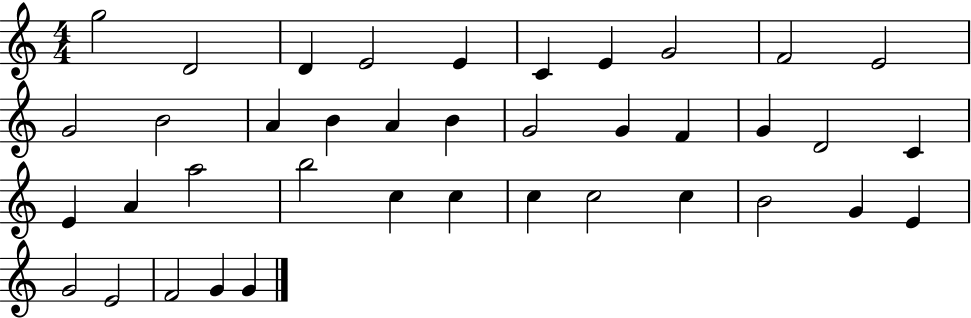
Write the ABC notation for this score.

X:1
T:
M:4/4
L:1/8
K:C
g4 D4 | D2 E4 E2 | C2 E2 G4 | F4 E4 |
G4 B4 | A2 B2 A2 B2 | G4 G2 F2 | G2 D4 C2 |
E2 A2 a4 | b4 c2 c2 | c2 c4 c2 | B4 G2 E2 |
G4 E4 | F4 G2 G2 |]